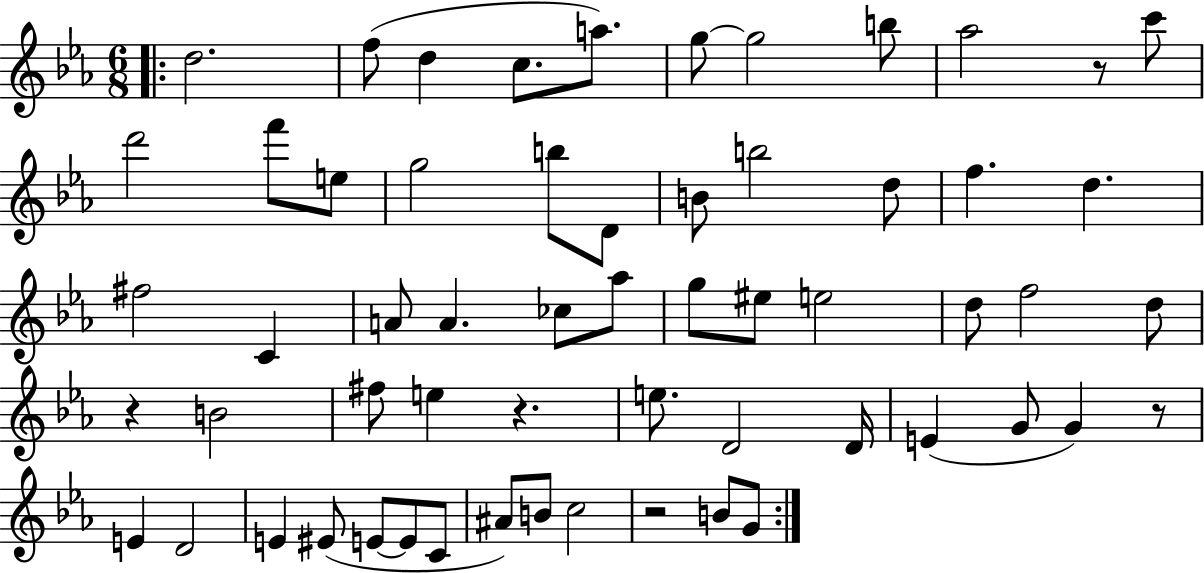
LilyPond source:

{
  \clef treble
  \numericTimeSignature
  \time 6/8
  \key ees \major
  \repeat volta 2 { \bar ".|:" d''2. | f''8( d''4 c''8. a''8.) | g''8~ g''2 b''8 | aes''2 r8 c'''8 | \break d'''2 f'''8 e''8 | g''2 b''8 d'8 | b'8 b''2 d''8 | f''4. d''4. | \break fis''2 c'4 | a'8 a'4. ces''8 aes''8 | g''8 eis''8 e''2 | d''8 f''2 d''8 | \break r4 b'2 | fis''8 e''4 r4. | e''8. d'2 d'16 | e'4( g'8 g'4) r8 | \break e'4 d'2 | e'4 eis'8( e'8~ e'8 c'8 | ais'8) b'8 c''2 | r2 b'8 g'8 | \break }
}